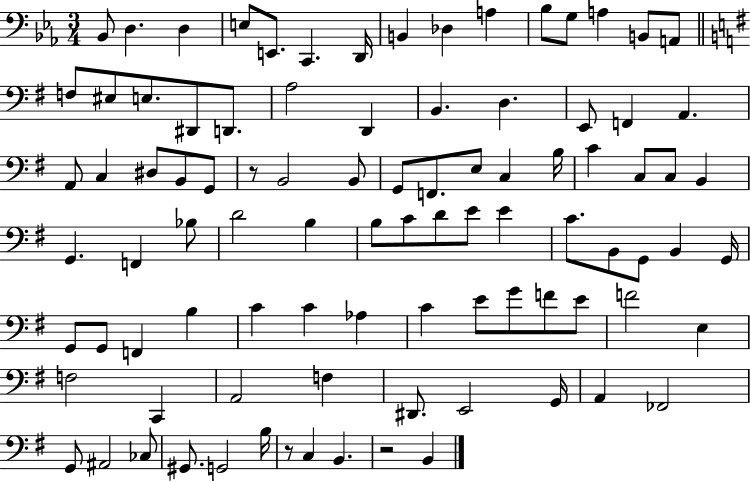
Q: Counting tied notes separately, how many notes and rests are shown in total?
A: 93